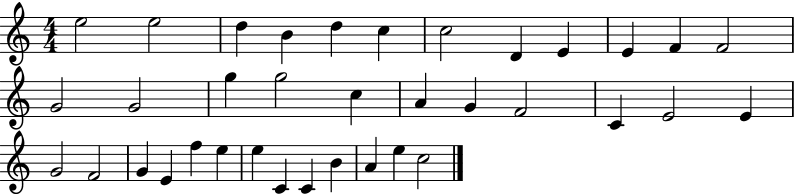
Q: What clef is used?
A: treble